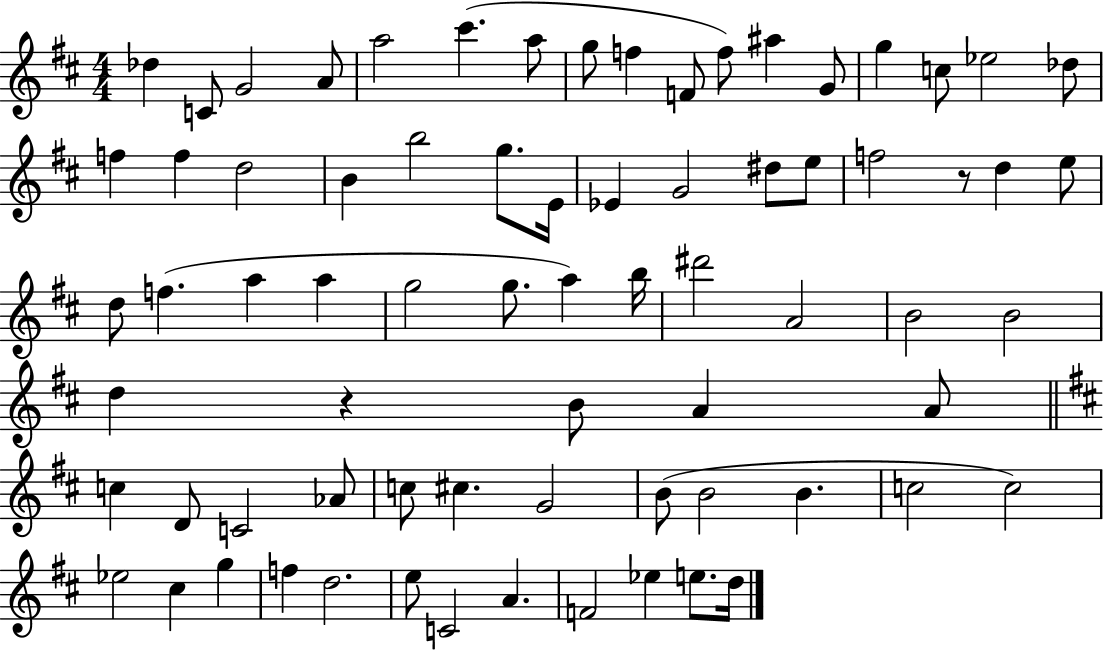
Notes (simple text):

Db5/q C4/e G4/h A4/e A5/h C#6/q. A5/e G5/e F5/q F4/e F5/e A#5/q G4/e G5/q C5/e Eb5/h Db5/e F5/q F5/q D5/h B4/q B5/h G5/e. E4/s Eb4/q G4/h D#5/e E5/e F5/h R/e D5/q E5/e D5/e F5/q. A5/q A5/q G5/h G5/e. A5/q B5/s D#6/h A4/h B4/h B4/h D5/q R/q B4/e A4/q A4/e C5/q D4/e C4/h Ab4/e C5/e C#5/q. G4/h B4/e B4/h B4/q. C5/h C5/h Eb5/h C#5/q G5/q F5/q D5/h. E5/e C4/h A4/q. F4/h Eb5/q E5/e. D5/s